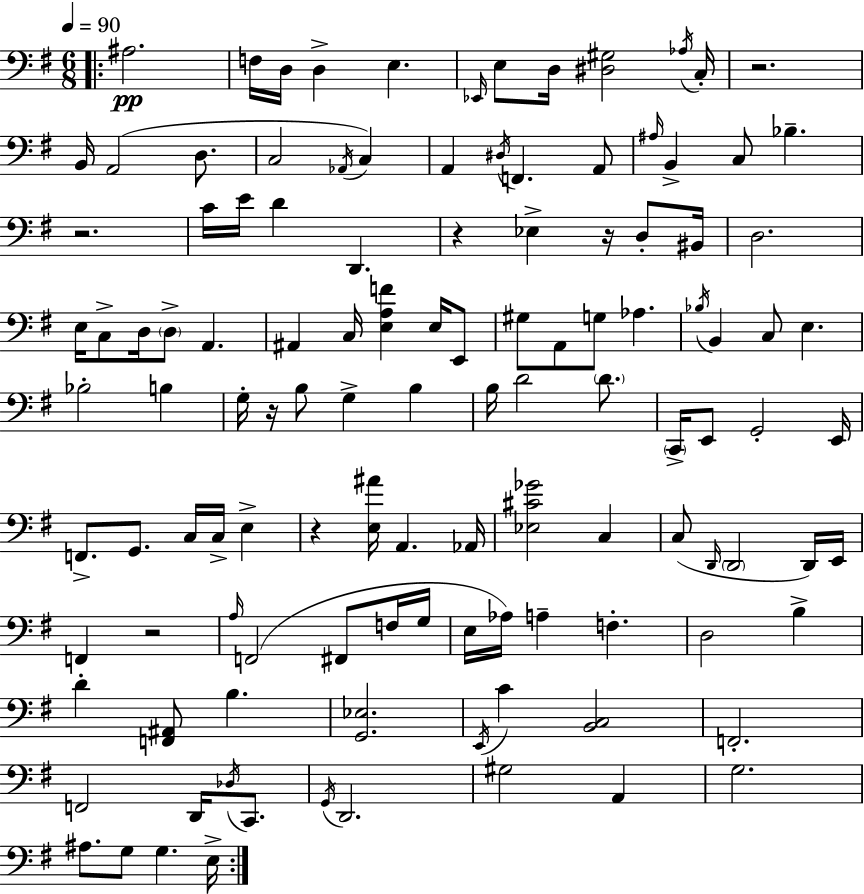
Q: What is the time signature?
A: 6/8